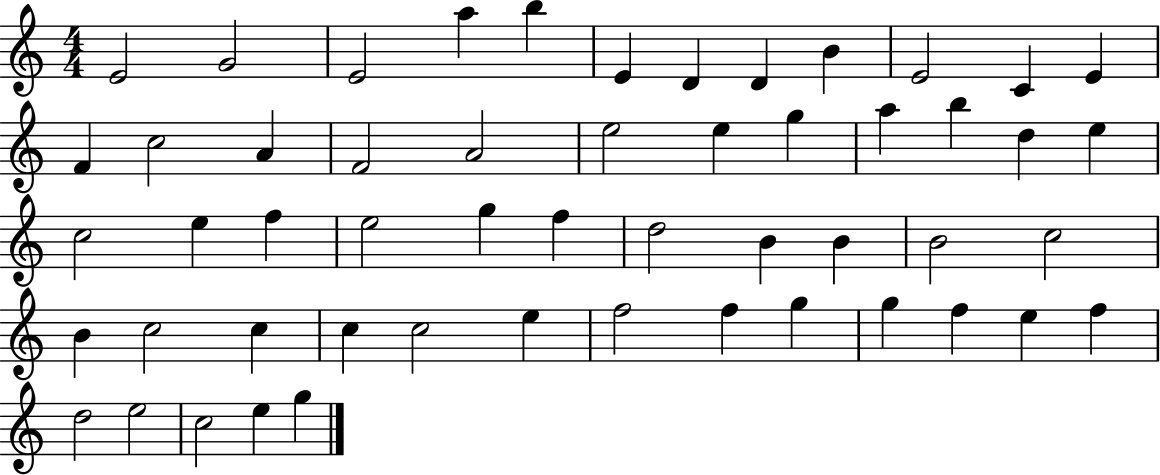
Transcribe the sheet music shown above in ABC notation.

X:1
T:
M:4/4
L:1/8
K:C
E4 G4 | E4 a2 b2 | E2 D2 D2 B2 | E4 C2 E2 |
F2 c4 A2 | F4 A4 | e4 e2 g2 | a2 b2 d2 e2 |
c4 e2 f2 | e4 g2 f2 | d4 B2 B2 | B4 c4 |
B2 c4 c2 | c2 c4 e2 | f4 f2 g2 | g2 f2 e2 f2 |
d4 e4 | c4 e2 g2 |]